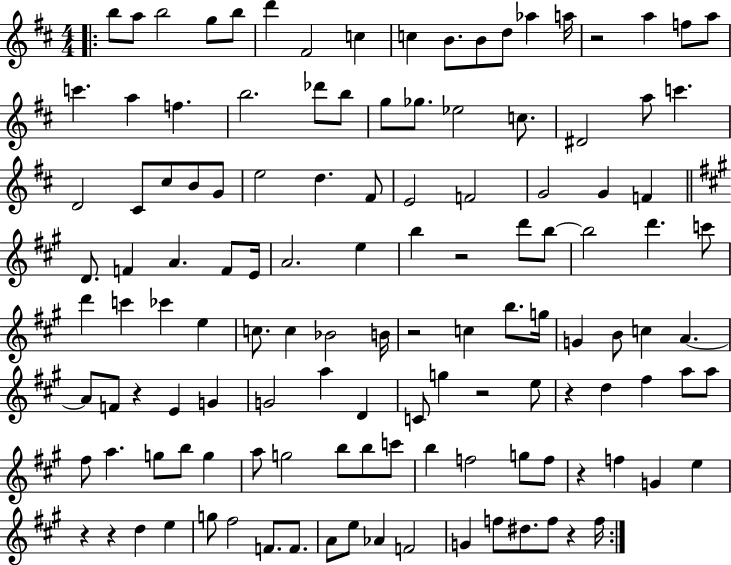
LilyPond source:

{
  \clef treble
  \numericTimeSignature
  \time 4/4
  \key d \major
  \repeat volta 2 { \bar ".|:" b''8 a''8 b''2 g''8 b''8 | d'''4 fis'2 c''4 | c''4 b'8. b'8 d''8 aes''4 a''16 | r2 a''4 f''8 a''8 | \break c'''4. a''4 f''4. | b''2. des'''8 b''8 | g''8 ges''8. ees''2 c''8. | dis'2 a''8 c'''4. | \break d'2 cis'8 cis''8 b'8 g'8 | e''2 d''4. fis'8 | e'2 f'2 | g'2 g'4 f'4 | \break \bar "||" \break \key a \major d'8. f'4 a'4. f'8 e'16 | a'2. e''4 | b''4 r2 d'''8 b''8~ | b''2 d'''4. c'''8 | \break d'''4 c'''4 ces'''4 e''4 | c''8. c''4 bes'2 b'16 | r2 c''4 b''8. g''16 | g'4 b'8 c''4 a'4.~ | \break a'8 f'8 r4 e'4 g'4 | g'2 a''4 d'4 | c'8 g''4 r2 e''8 | r4 d''4 fis''4 a''8 a''8 | \break fis''8 a''4. g''8 b''8 g''4 | a''8 g''2 b''8 b''8 c'''8 | b''4 f''2 g''8 f''8 | r4 f''4 g'4 e''4 | \break r4 r4 d''4 e''4 | g''8 fis''2 f'8. f'8. | a'8 e''8 aes'4 f'2 | g'4 f''8 dis''8. f''8 r4 f''16 | \break }
}